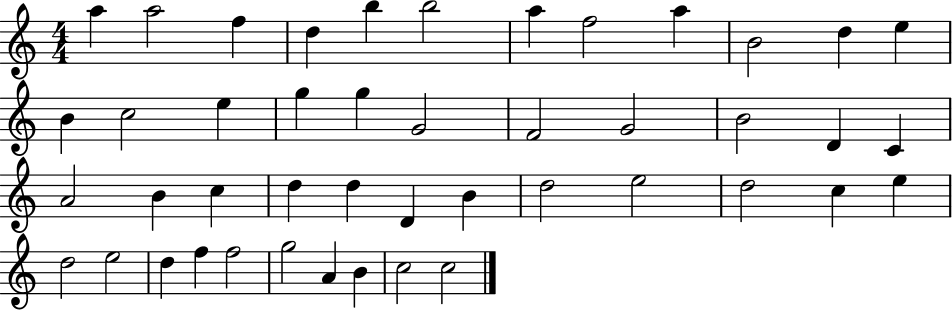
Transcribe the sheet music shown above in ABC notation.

X:1
T:
M:4/4
L:1/8
K:C
a2 a4 f2 | d2 b2 b4 | a2 f4 a2 | B4 d2 e2 |
B2 c4 e2 | g2 g2 G4 | F4 G4 | B4 D2 C2 |
A4 B2 c2 | d2 d2 D2 B2 | d4 e4 | d4 c2 e2 |
d4 e4 | d2 f2 f4 | g4 A2 B2 | c4 c4 |]